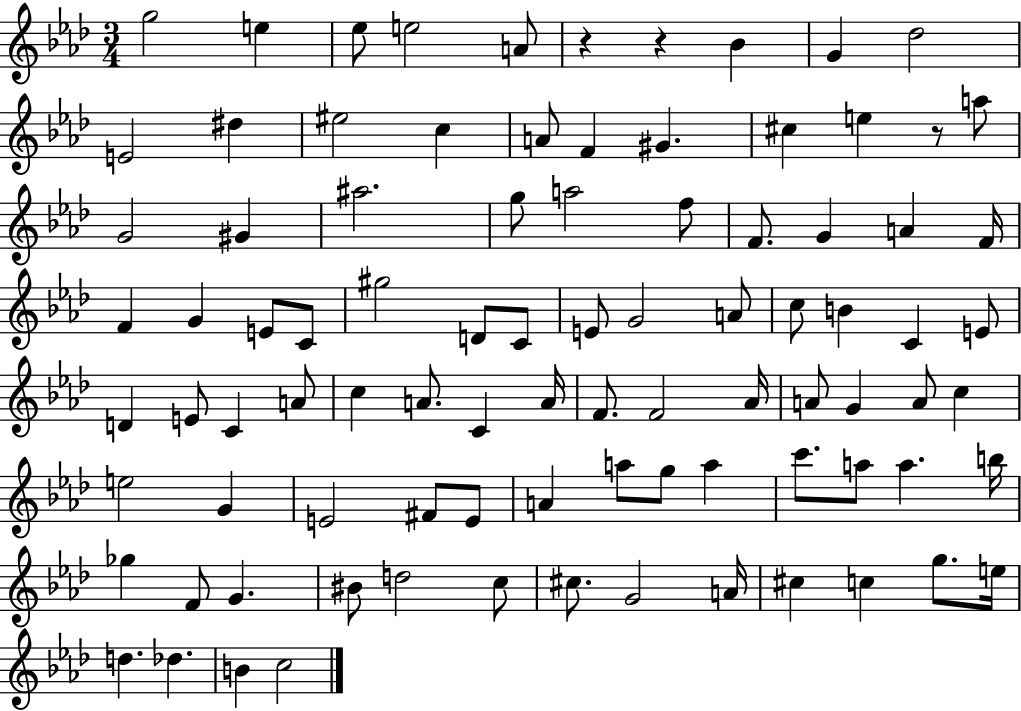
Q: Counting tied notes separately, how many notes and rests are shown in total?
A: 90